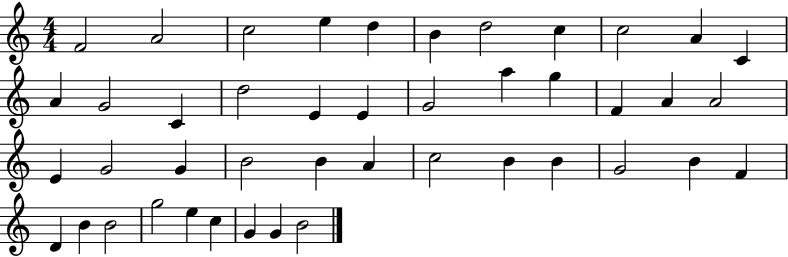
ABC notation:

X:1
T:
M:4/4
L:1/8
K:C
F4 A4 | c4 e2 d2 | B2 d4 c2 | c4 A2 C2 |
A2 G4 C2 | d4 E2 E2 | G4 a2 g2 | F2 A2 A4 |
E2 G4 G2 | B4 B2 A2 | c4 B2 B2 | G4 B2 F2 |
D2 B2 B4 | g4 e2 c2 | G2 G2 B4 |]